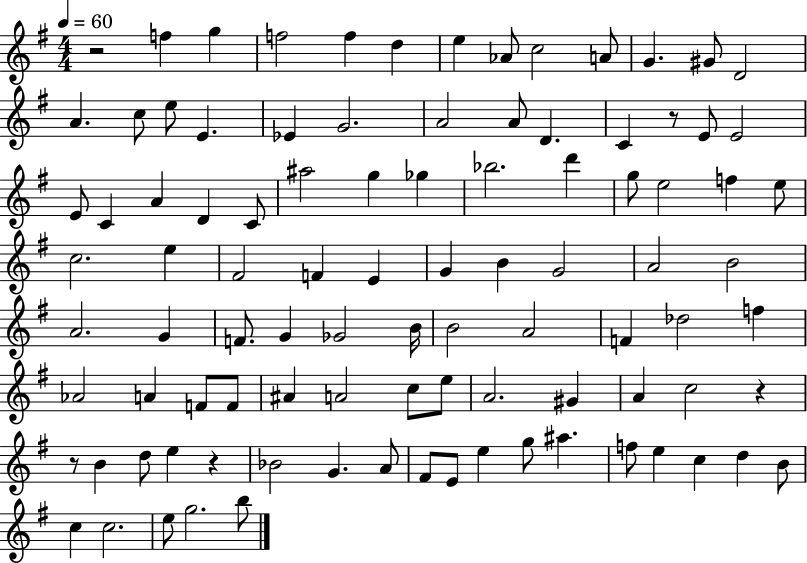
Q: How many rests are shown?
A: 5